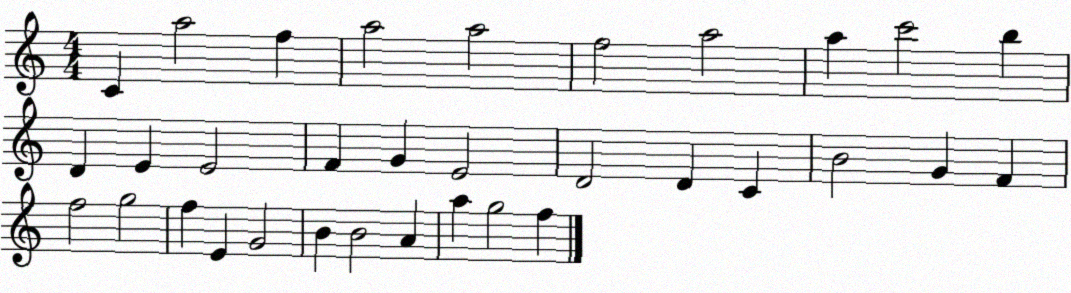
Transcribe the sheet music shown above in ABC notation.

X:1
T:
M:4/4
L:1/8
K:C
C2 a4 f2 | a4 a4 | f4 a4 | a2 c'4 b2 |
D2 E2 E4 | F2 G2 E4 | D4 D2 C2 | B4 G2 F2 |
f4 g4 | f2 E2 G4 | B2 B4 A2 | a2 g4 f2 |]